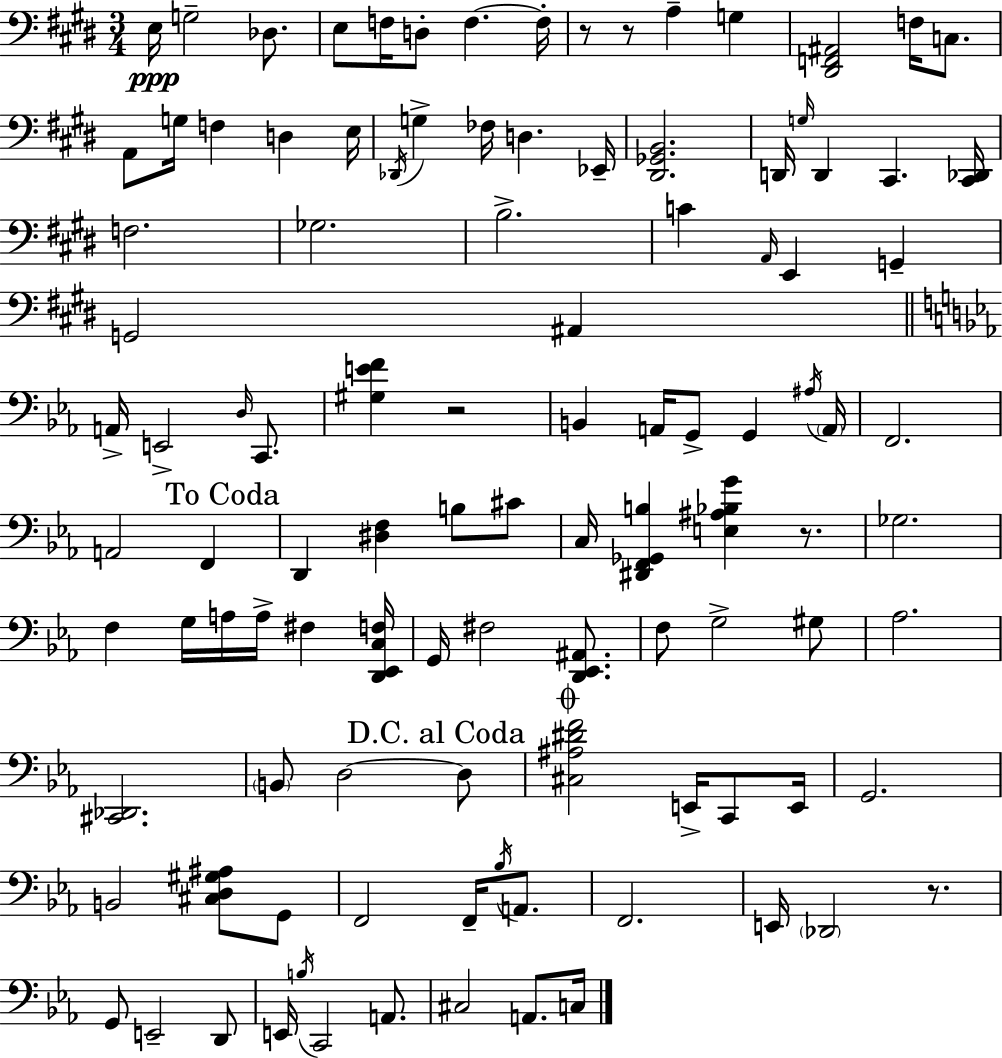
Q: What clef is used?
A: bass